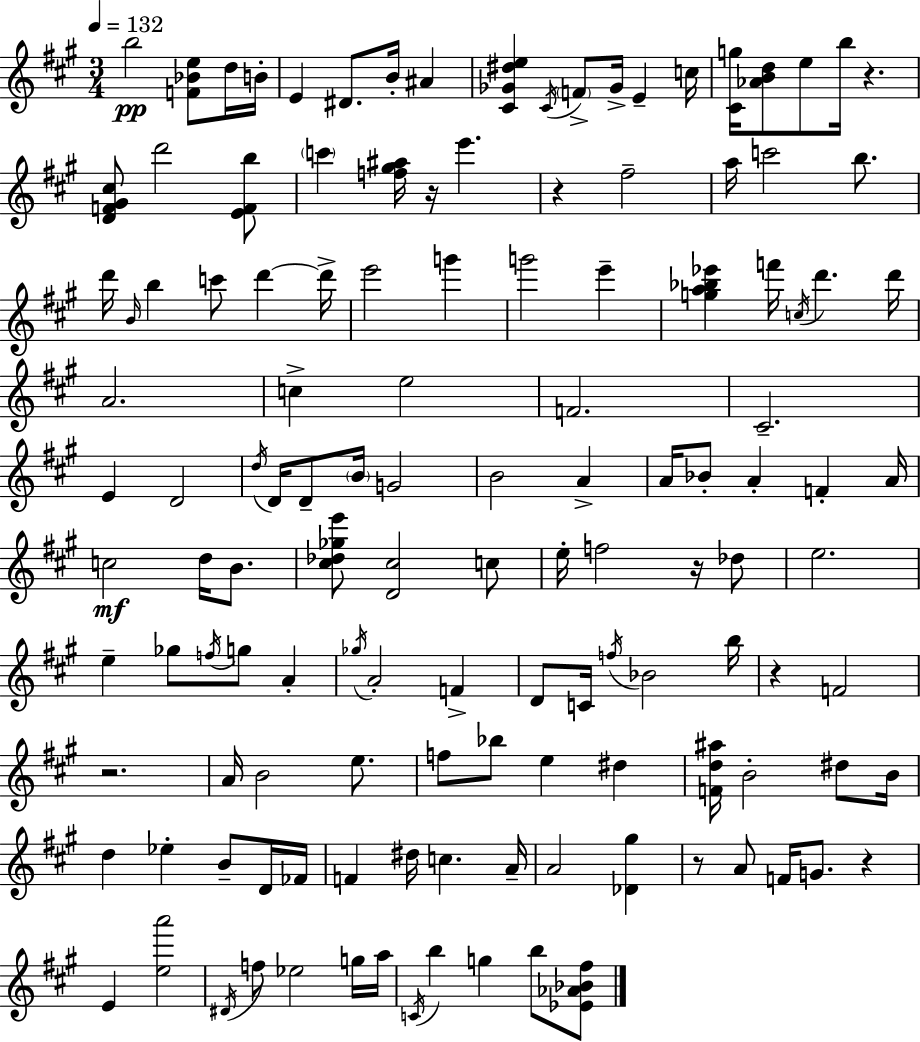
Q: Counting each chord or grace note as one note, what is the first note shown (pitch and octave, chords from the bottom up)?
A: B5